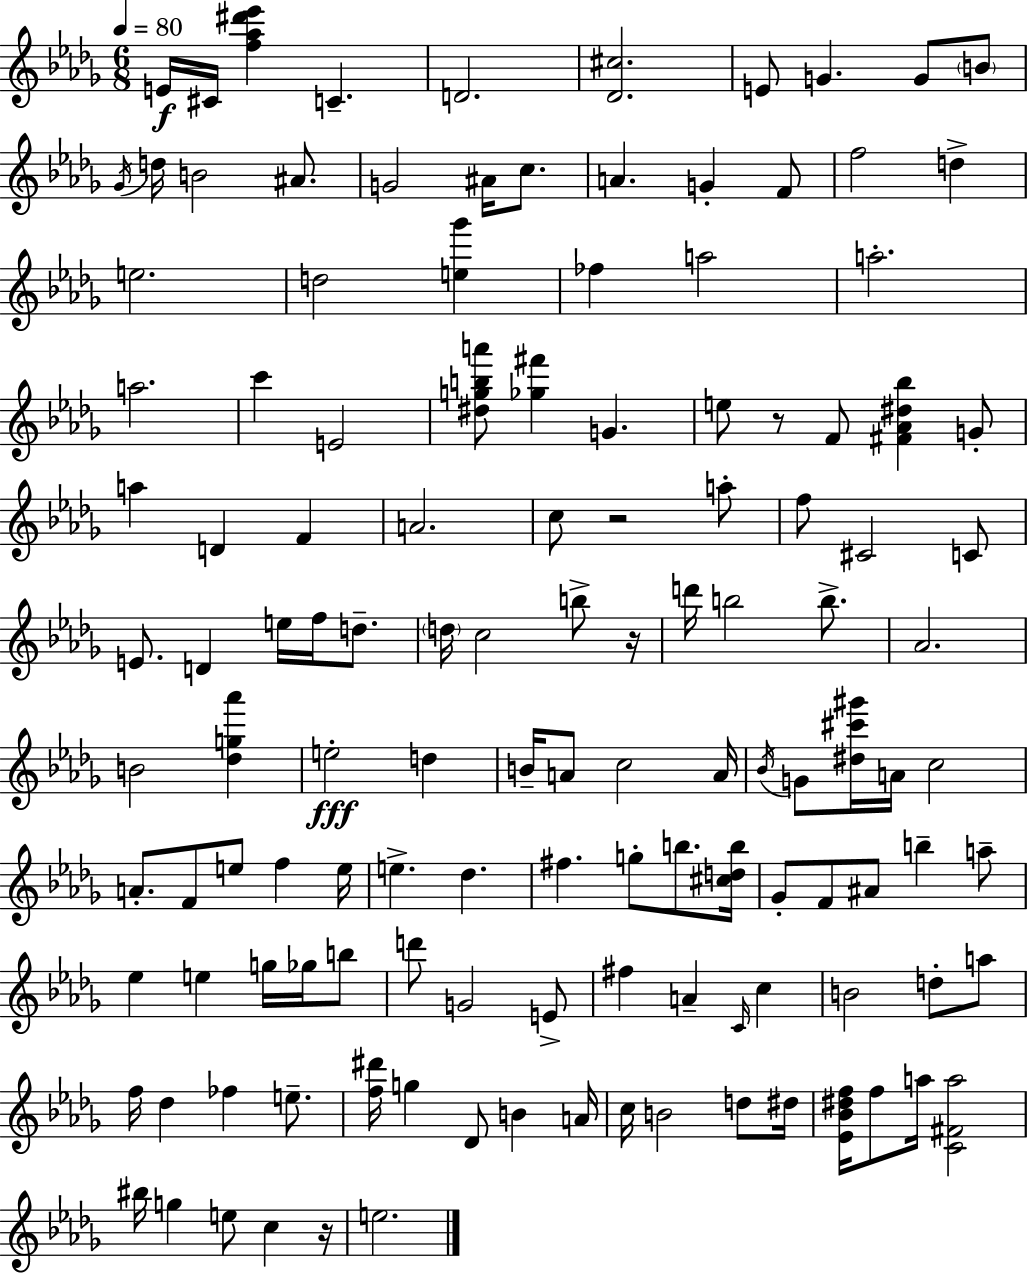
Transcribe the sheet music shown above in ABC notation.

X:1
T:
M:6/8
L:1/8
Q:1/4=80
K:Bbm
!f!=E/2 ^C/2 [fa^d'_e']2 !tenuto!=C3 | =D6 | [D^c]6 | =E =G3 =G =B |
{/G/2} =d/2 =B4 ^A3/2 | =G4 ^A/2 c3/2 | =A3 .=G2 F | f4 !accent!=d2 |
=e6 | =d4 [=eg']2 | _f2 =a4 | .=a6 |
=a6 | c'2 =E4 | [^d=g=b=a'] [_g^f']2 =G3 | =e z F [^FA^db]2 .=G |
=a2 =D2 F2 | =A6 | c z4 .=a | f ^C4 =C |
=E3/2 =D2 =e/2 f/2 !tenuto!=d3/2 | =d/2 c4 !accent!=b z/2 | =d'/2 =b4 !accent!=b3/2 | A6 |
=B4 [d=ga']2 | !fff!.=e4 =d2 | !tenuto!=B/2 =A c4 =A/2 | {/B/2} =G [^d^c'^g']/2 =A/2 =c4 |
.=A3/2 F =e f2 =e/2 | !accent!=e3 d3 | ^f3 .=g =b3/2 [^c=d=b]/2 | .G F ^A !tenuto!=b2 !tenuto!=a |
e2 =e2 =g/2 _g/2 =b | =d' =G4 !accent!=E | ^f2 !tenuto!=A2 {C/2} c2 | =B4 .=d =a |
f/2 d2 _f2 !tenuto!=e3/2 | [f^d']/2 =g2 _D =B2 =A/2 | c/2 =B4 =d ^d/2 | [EB^df]/2 f =a/2 [C^F=a]4 |
^b/2 =g2 =e c2 z/2 | =e6 |]